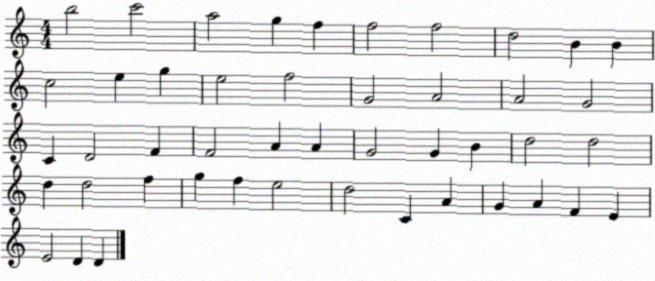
X:1
T:
M:4/4
L:1/8
K:C
b4 c'4 | a4 g2 f2 | f4 f4 | d4 B2 B2 |
c4 e2 g2 | e4 f4 | G4 A4 | A4 G4 |
C2 D4 F2 | F4 A2 A2 | G4 G2 B2 | d4 d4 |
d2 d4 f2 | g2 f2 e4 | d4 C2 A2 | G2 A2 F2 E2 |
E4 D2 D2 |]